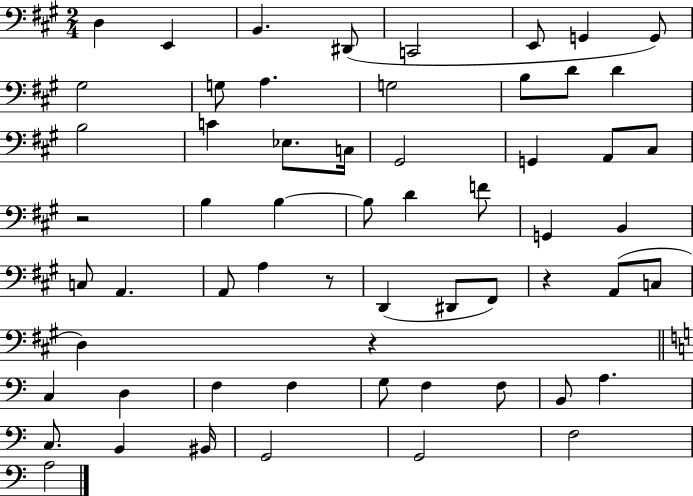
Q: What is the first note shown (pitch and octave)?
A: D3